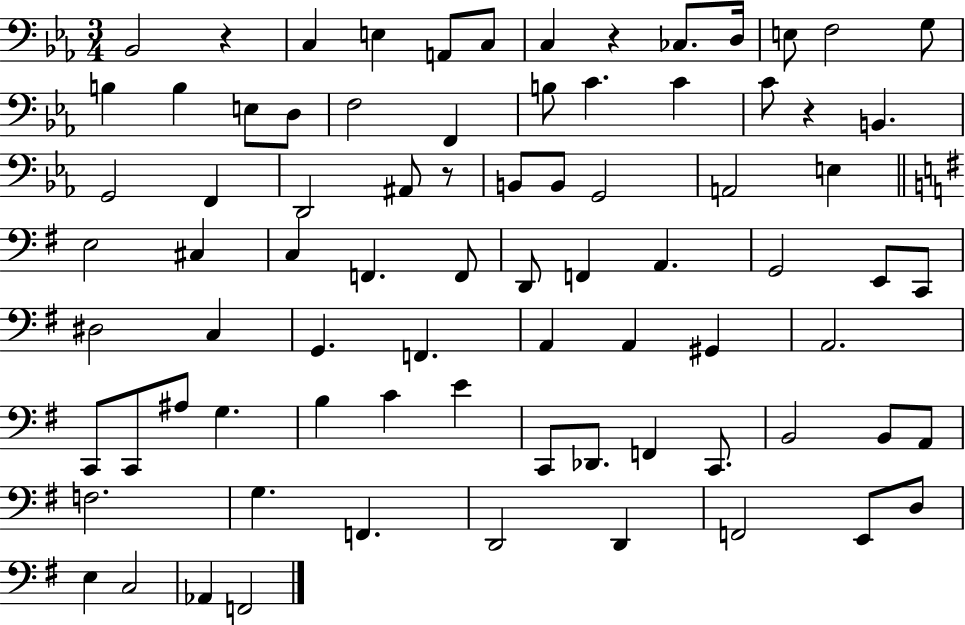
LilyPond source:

{
  \clef bass
  \numericTimeSignature
  \time 3/4
  \key ees \major
  bes,2 r4 | c4 e4 a,8 c8 | c4 r4 ces8. d16 | e8 f2 g8 | \break b4 b4 e8 d8 | f2 f,4 | b8 c'4. c'4 | c'8 r4 b,4. | \break g,2 f,4 | d,2 ais,8 r8 | b,8 b,8 g,2 | a,2 e4 | \break \bar "||" \break \key g \major e2 cis4 | c4 f,4. f,8 | d,8 f,4 a,4. | g,2 e,8 c,8 | \break dis2 c4 | g,4. f,4. | a,4 a,4 gis,4 | a,2. | \break c,8 c,8 ais8 g4. | b4 c'4 e'4 | c,8 des,8. f,4 c,8. | b,2 b,8 a,8 | \break f2. | g4. f,4. | d,2 d,4 | f,2 e,8 d8 | \break e4 c2 | aes,4 f,2 | \bar "|."
}